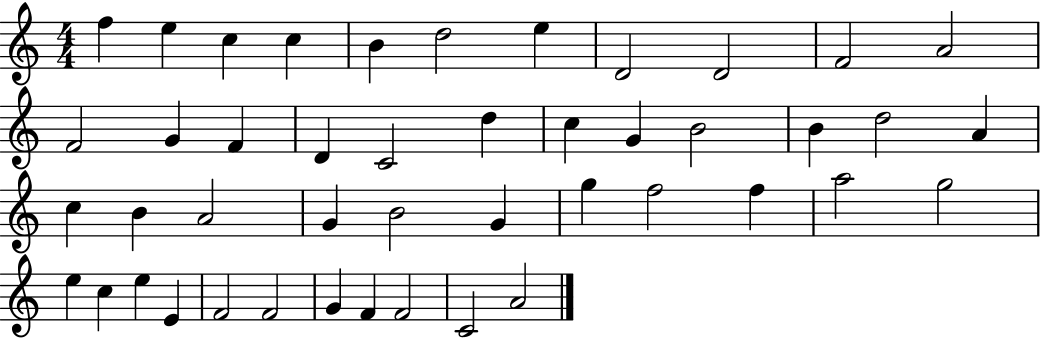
{
  \clef treble
  \numericTimeSignature
  \time 4/4
  \key c \major
  f''4 e''4 c''4 c''4 | b'4 d''2 e''4 | d'2 d'2 | f'2 a'2 | \break f'2 g'4 f'4 | d'4 c'2 d''4 | c''4 g'4 b'2 | b'4 d''2 a'4 | \break c''4 b'4 a'2 | g'4 b'2 g'4 | g''4 f''2 f''4 | a''2 g''2 | \break e''4 c''4 e''4 e'4 | f'2 f'2 | g'4 f'4 f'2 | c'2 a'2 | \break \bar "|."
}